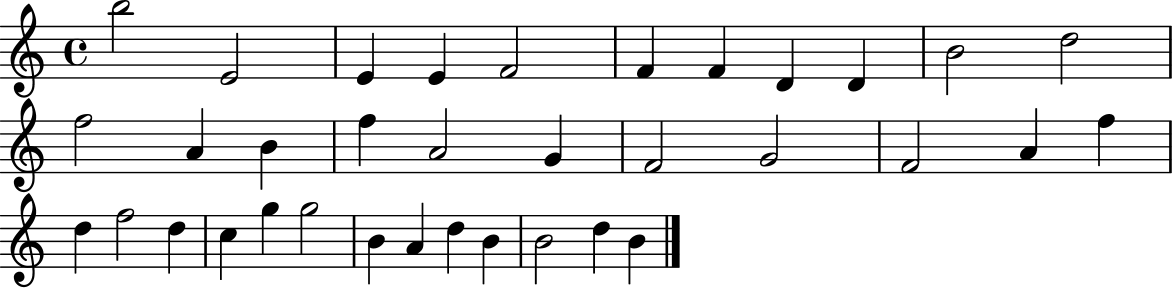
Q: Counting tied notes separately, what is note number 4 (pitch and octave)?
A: E4